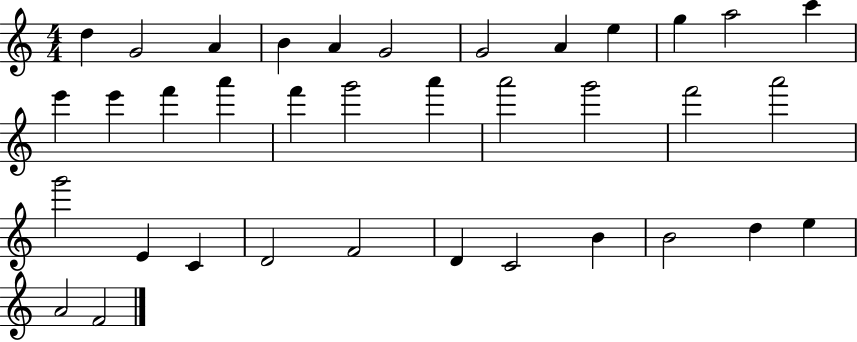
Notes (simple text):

D5/q G4/h A4/q B4/q A4/q G4/h G4/h A4/q E5/q G5/q A5/h C6/q E6/q E6/q F6/q A6/q F6/q G6/h A6/q A6/h G6/h F6/h A6/h G6/h E4/q C4/q D4/h F4/h D4/q C4/h B4/q B4/h D5/q E5/q A4/h F4/h